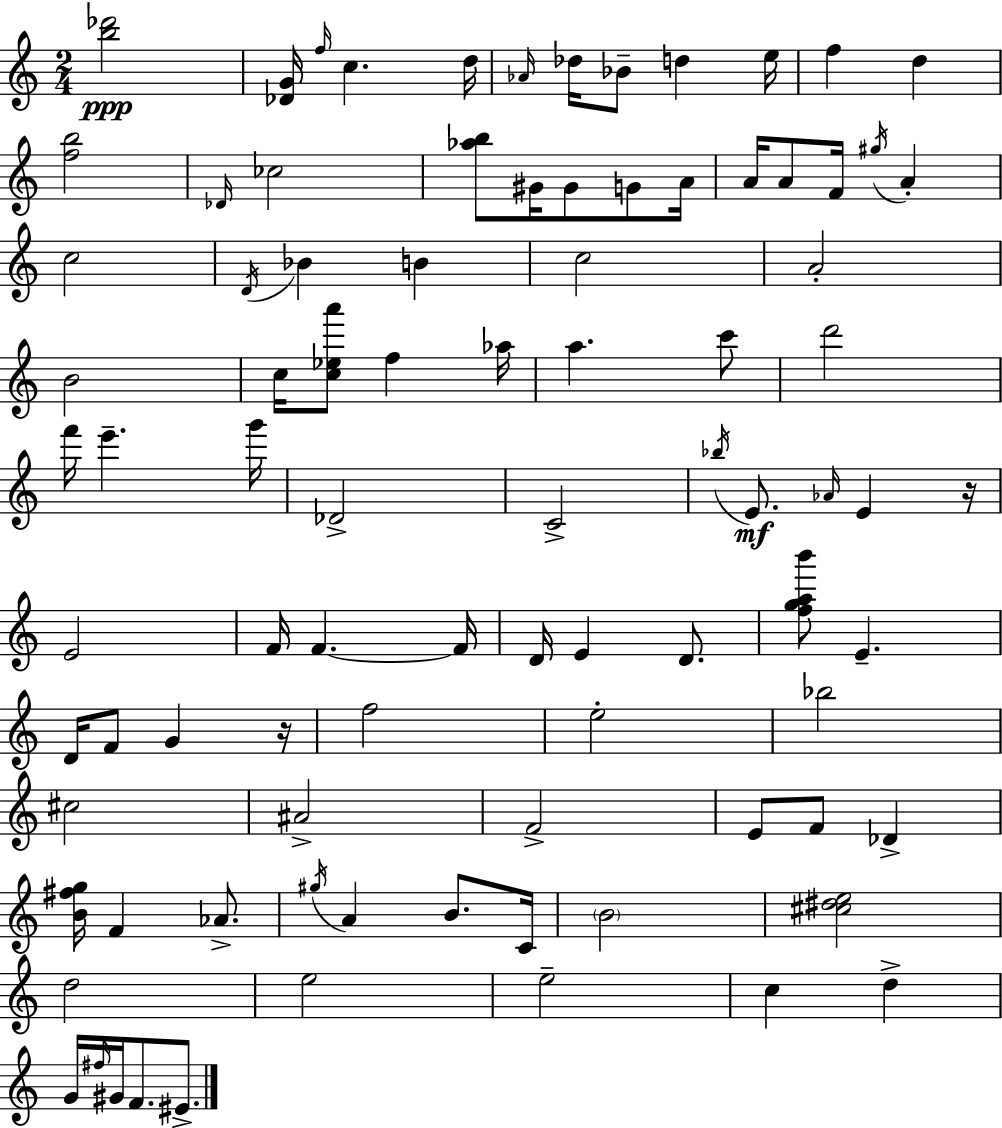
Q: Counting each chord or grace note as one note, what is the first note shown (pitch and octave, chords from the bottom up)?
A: [B5,Db6]